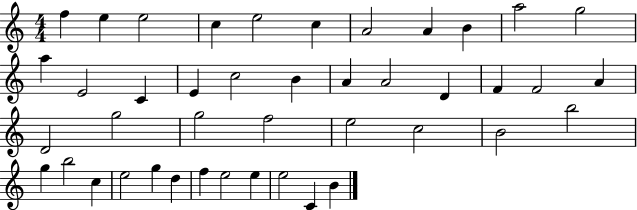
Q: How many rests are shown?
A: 0